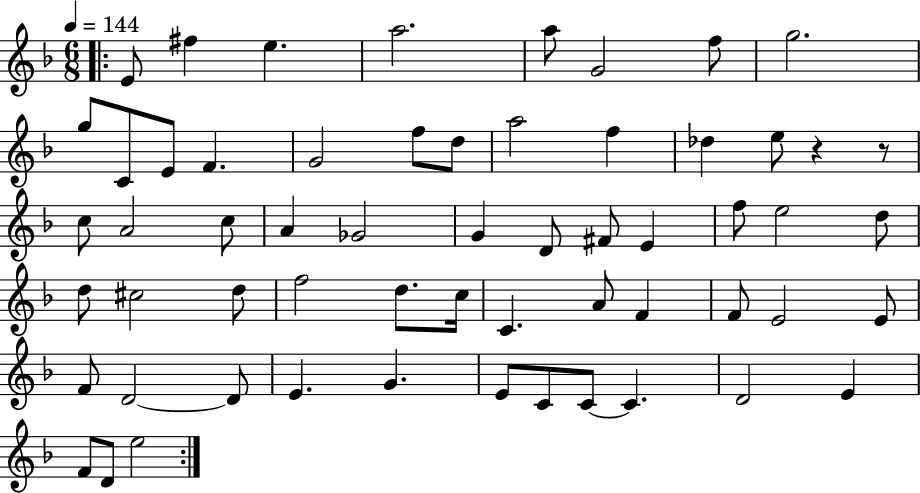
E4/e F#5/q E5/q. A5/h. A5/e G4/h F5/e G5/h. G5/e C4/e E4/e F4/q. G4/h F5/e D5/e A5/h F5/q Db5/q E5/e R/q R/e C5/e A4/h C5/e A4/q Gb4/h G4/q D4/e F#4/e E4/q F5/e E5/h D5/e D5/e C#5/h D5/e F5/h D5/e. C5/s C4/q. A4/e F4/q F4/e E4/h E4/e F4/e D4/h D4/e E4/q. G4/q. E4/e C4/e C4/e C4/q. D4/h E4/q F4/e D4/e E5/h